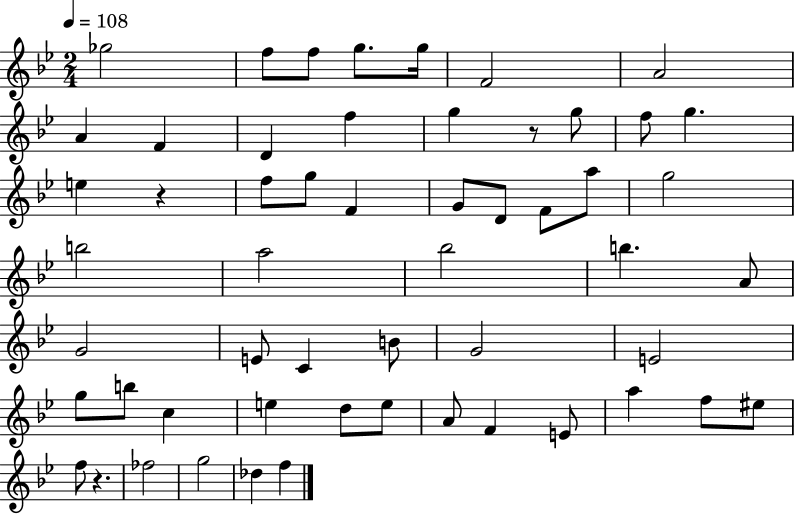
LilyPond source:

{
  \clef treble
  \numericTimeSignature
  \time 2/4
  \key bes \major
  \tempo 4 = 108
  ges''2 | f''8 f''8 g''8. g''16 | f'2 | a'2 | \break a'4 f'4 | d'4 f''4 | g''4 r8 g''8 | f''8 g''4. | \break e''4 r4 | f''8 g''8 f'4 | g'8 d'8 f'8 a''8 | g''2 | \break b''2 | a''2 | bes''2 | b''4. a'8 | \break g'2 | e'8 c'4 b'8 | g'2 | e'2 | \break g''8 b''8 c''4 | e''4 d''8 e''8 | a'8 f'4 e'8 | a''4 f''8 eis''8 | \break f''8 r4. | fes''2 | g''2 | des''4 f''4 | \break \bar "|."
}